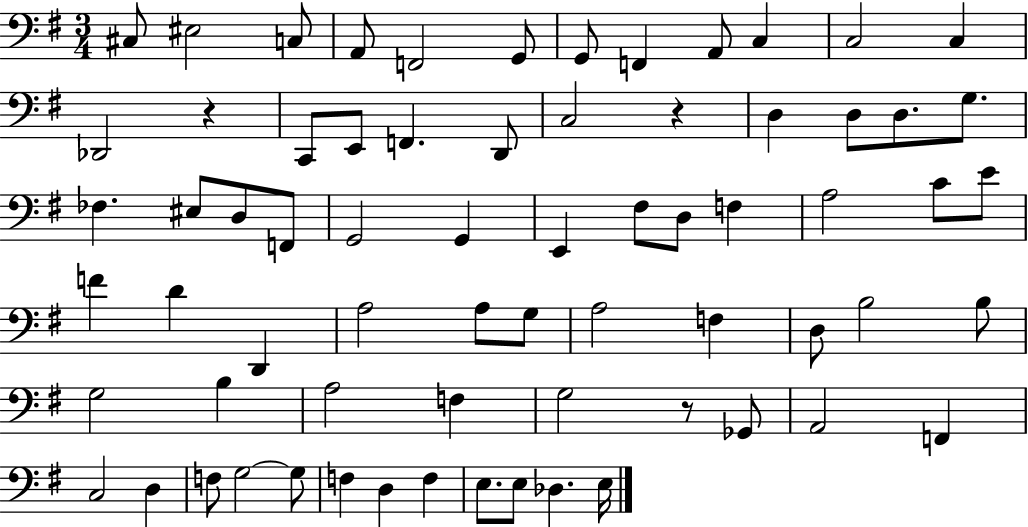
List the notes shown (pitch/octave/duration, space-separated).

C#3/e E#3/h C3/e A2/e F2/h G2/e G2/e F2/q A2/e C3/q C3/h C3/q Db2/h R/q C2/e E2/e F2/q. D2/e C3/h R/q D3/q D3/e D3/e. G3/e. Fb3/q. E#3/e D3/e F2/e G2/h G2/q E2/q F#3/e D3/e F3/q A3/h C4/e E4/e F4/q D4/q D2/q A3/h A3/e G3/e A3/h F3/q D3/e B3/h B3/e G3/h B3/q A3/h F3/q G3/h R/e Gb2/e A2/h F2/q C3/h D3/q F3/e G3/h G3/e F3/q D3/q F3/q E3/e. E3/e Db3/q. E3/s